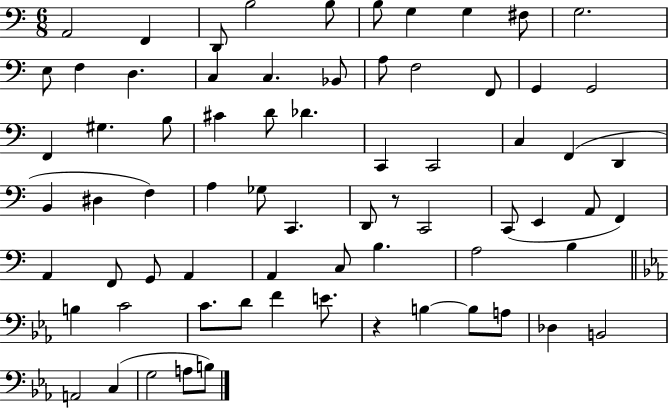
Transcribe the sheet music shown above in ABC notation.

X:1
T:
M:6/8
L:1/8
K:C clef=bass
A,,4 F,,2 | D,, B,4 B, | B, G,2 G,2 ^F, | G,6 |
E, F,2 D,3 | C,2 C,3 _B,, | A, F,4 F,, | G,,2 G,,4 |
F,,2 ^G,3 B, | ^C2 D _D3 | C,,2 C,,4 | C,2 (F,,2 D,,2 |
B,,2 ^D,2 F,2) | A,2 _G, C,,3 | D,, z C,,4 | (C,, E,,2 A,, F,,2) |
A,,2 F,, G,, A,,2 | A,,2 C, B,3 | A,4 B,2 ||
K:Eb clef=bass
=B,2 C4 | C3/2 D F2 =E3/2 | z2 =B,2- =B, =A, | _D,2 =B,,4 |
=A,,4 (C,2 | G,4 =A, =B,) |]